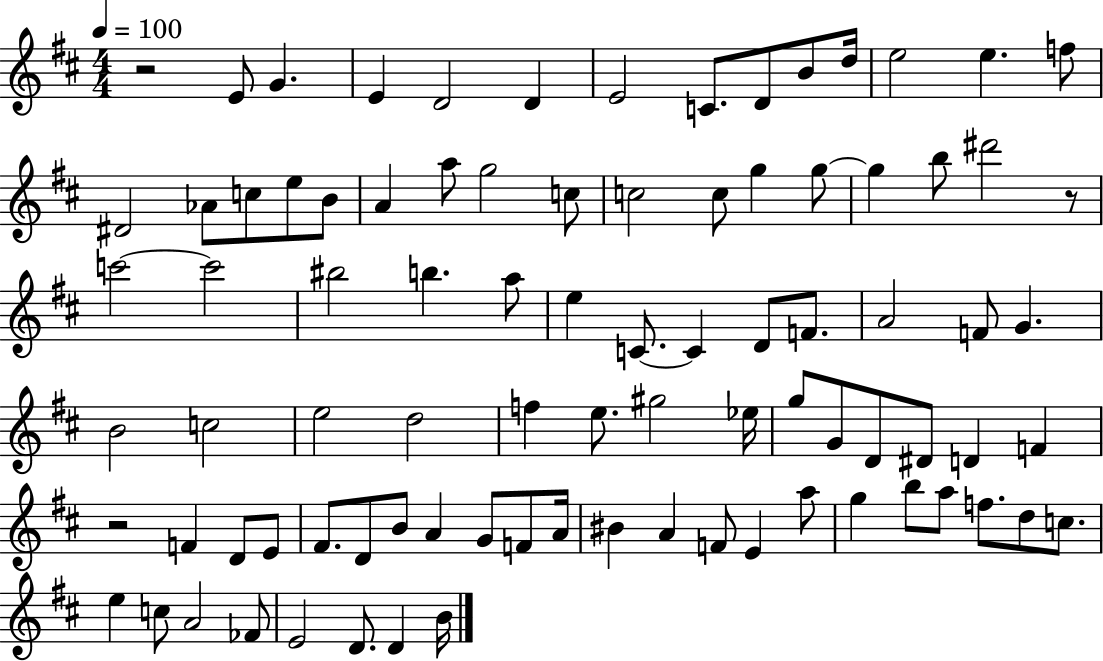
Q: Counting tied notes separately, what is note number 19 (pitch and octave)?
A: A4